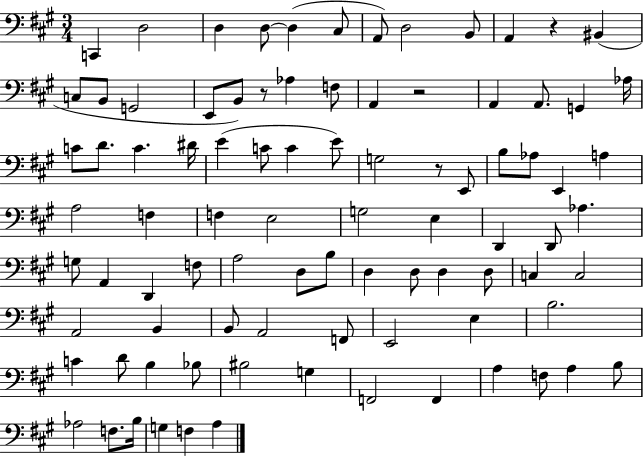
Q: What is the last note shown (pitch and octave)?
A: A3